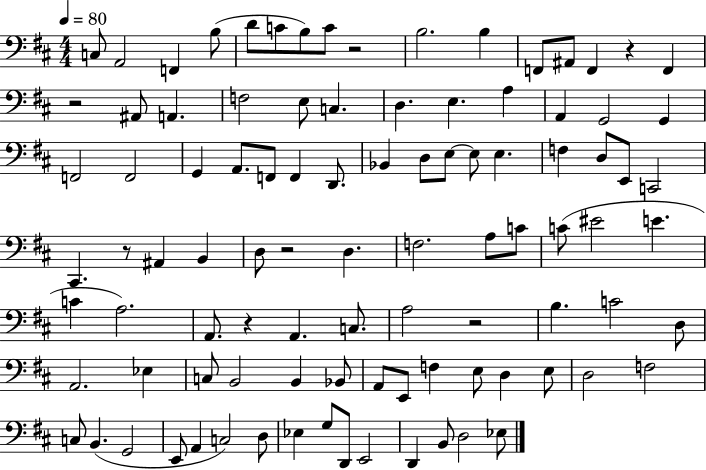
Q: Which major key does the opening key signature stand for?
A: D major